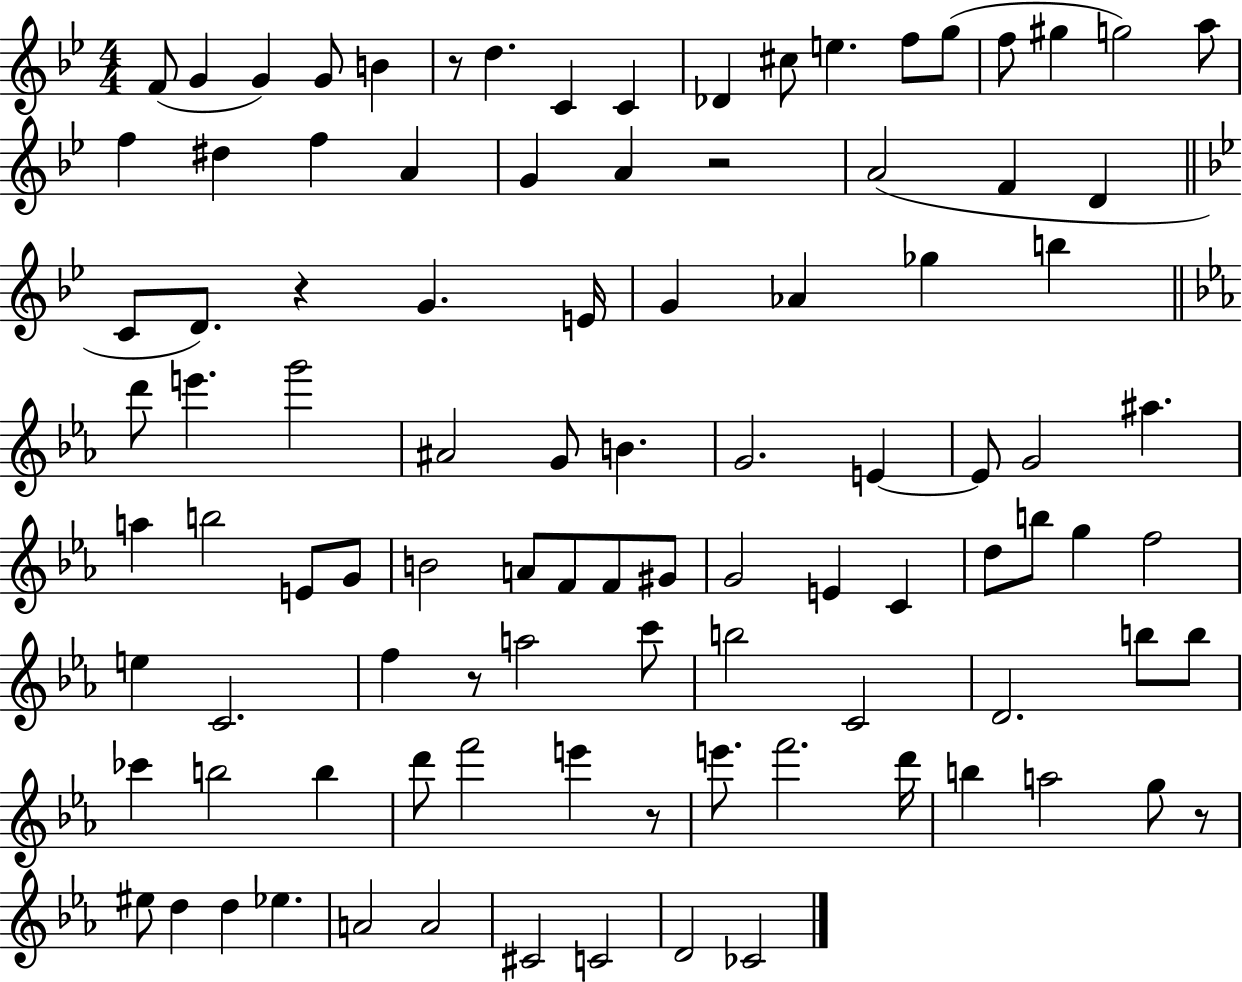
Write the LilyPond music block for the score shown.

{
  \clef treble
  \numericTimeSignature
  \time 4/4
  \key bes \major
  f'8( g'4 g'4) g'8 b'4 | r8 d''4. c'4 c'4 | des'4 cis''8 e''4. f''8 g''8( | f''8 gis''4 g''2) a''8 | \break f''4 dis''4 f''4 a'4 | g'4 a'4 r2 | a'2( f'4 d'4 | \bar "||" \break \key bes \major c'8 d'8.) r4 g'4. e'16 | g'4 aes'4 ges''4 b''4 | \bar "||" \break \key c \minor d'''8 e'''4. g'''2 | ais'2 g'8 b'4. | g'2. e'4~ | e'8 g'2 ais''4. | \break a''4 b''2 e'8 g'8 | b'2 a'8 f'8 f'8 gis'8 | g'2 e'4 c'4 | d''8 b''8 g''4 f''2 | \break e''4 c'2. | f''4 r8 a''2 c'''8 | b''2 c'2 | d'2. b''8 b''8 | \break ces'''4 b''2 b''4 | d'''8 f'''2 e'''4 r8 | e'''8. f'''2. d'''16 | b''4 a''2 g''8 r8 | \break eis''8 d''4 d''4 ees''4. | a'2 a'2 | cis'2 c'2 | d'2 ces'2 | \break \bar "|."
}